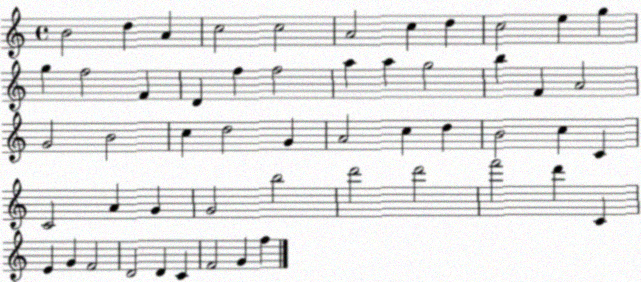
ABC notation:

X:1
T:
M:C
L:1/8
K:C
B4 d2 A2 | c4 c4 | A4 c2 d2 | c4 e2 g2 |
g2 f4 F2 | D2 f2 f4 | a2 a2 g4 | b2 F2 A4 |
G4 B4 | c2 d4 G2 | A4 c2 d2 | B4 c2 C2 |
C4 A2 G2 | G4 b4 | d'4 d'4 | f'4 d'2 C2 |
E2 G2 F4 | D4 D2 C2 | F4 G2 f2 |]